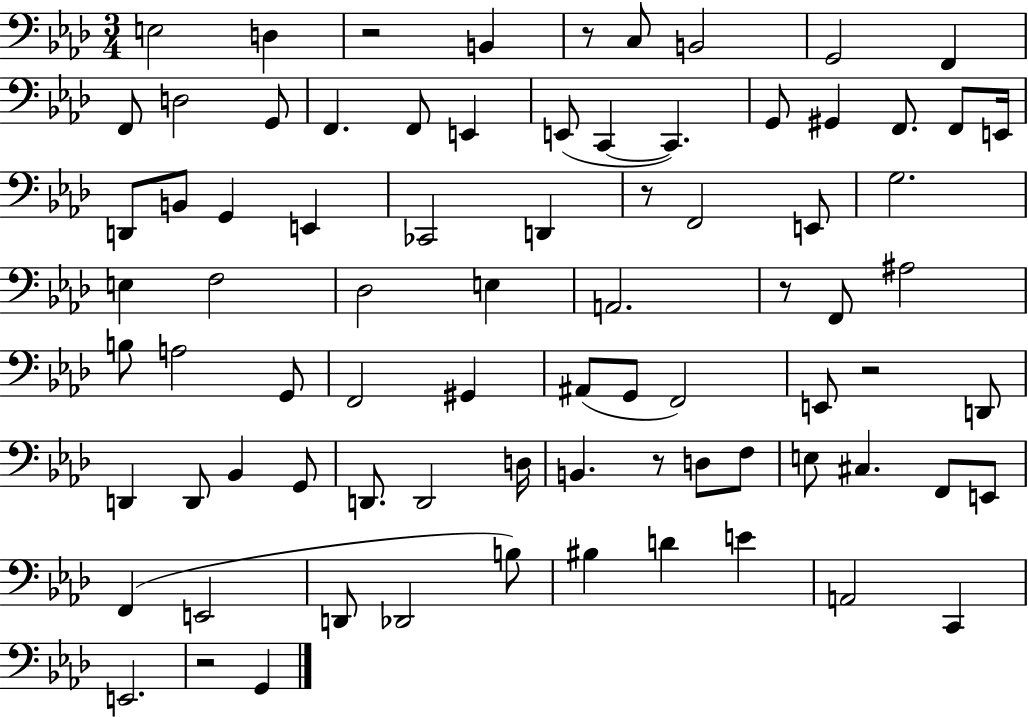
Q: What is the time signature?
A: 3/4